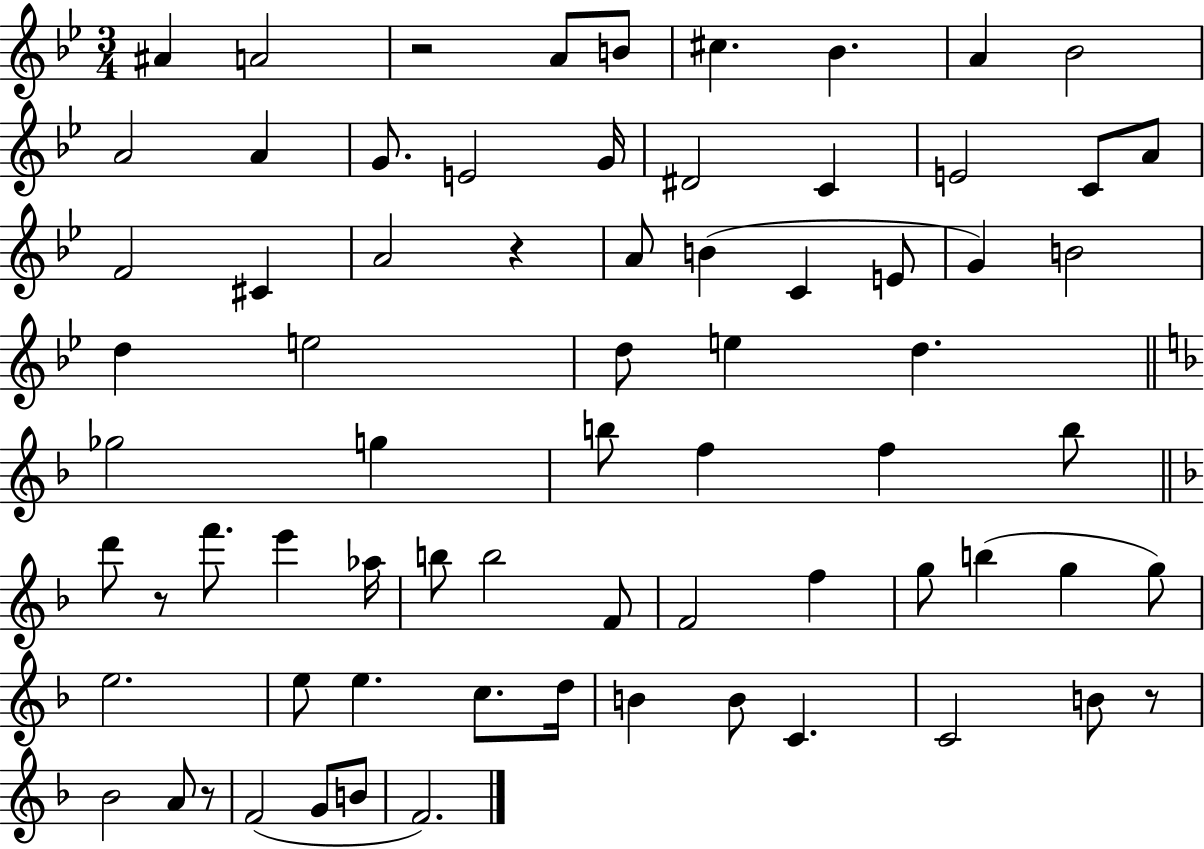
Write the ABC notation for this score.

X:1
T:
M:3/4
L:1/8
K:Bb
^A2 =A4 | z4 A =B | ^c3 B3 | A2 B4 |
A4 A2 | G3/2 =E4 G/2 | ^D4 C2 | =E4 C A |
F4 ^C2 | A4 z2 | A (=B2 C2 =E | G2) =B4 |
d2 =e4 | d =e2 d3 ||
K:F
_g4 =g2 | =b f2 f2 =b ||
K:Dm
d' z f'3/2 e'2 _a/2 | =b =b4 F | F4 f2 | g (=b2 g2 g) |
e6 | e e3 c3/2 d/2 | =B2 =B C3 | C4 =B z |
B4 A z | (F4 G =B | F6) |]